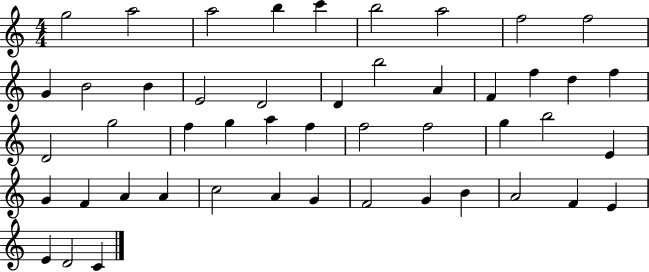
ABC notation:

X:1
T:
M:4/4
L:1/8
K:C
g4 a4 | a4 b2 c'2 | b4 a4 | f4 f4 |
G2 B4 B2 | E4 D4 | D2 b4 A2 | F2 f2 d2 f2 |
D4 g4 | f2 g2 a2 f2 | f4 f4 | g2 b4 E2 |
G2 F2 A2 A2 | c4 A2 G2 | F4 G2 B2 | A4 F2 E2 |
E2 D4 C2 |]